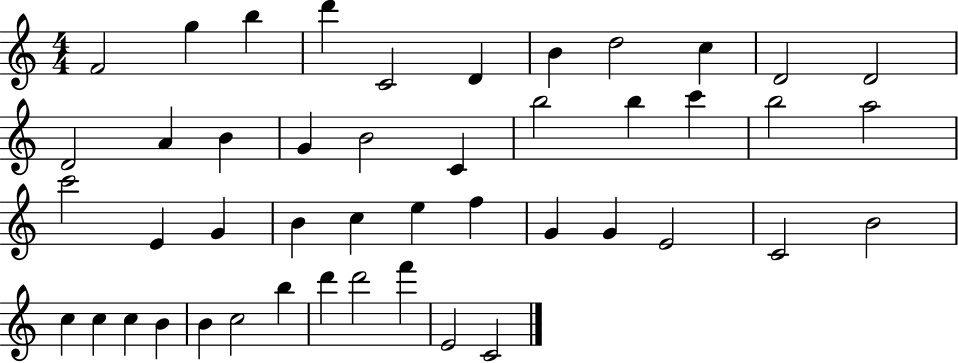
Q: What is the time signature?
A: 4/4